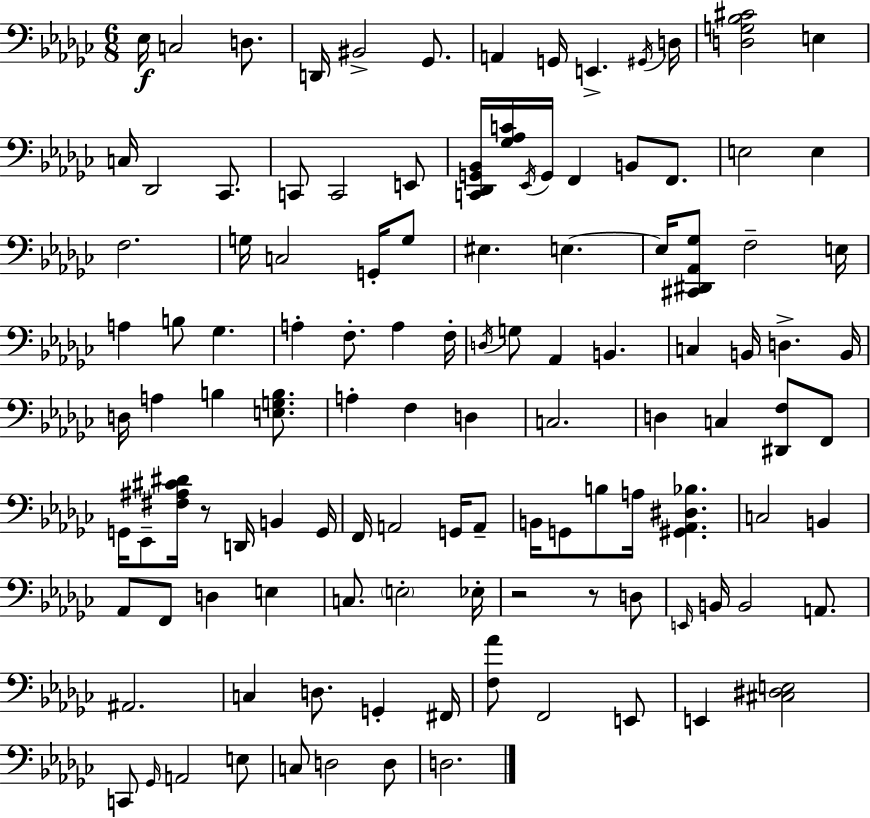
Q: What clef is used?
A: bass